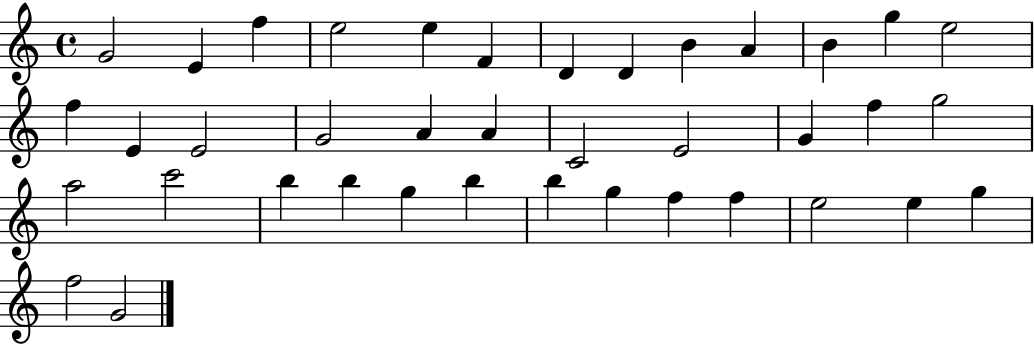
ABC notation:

X:1
T:
M:C
L:1/8
K:C
G4 E2 f2 | e4 e2 F2 | D2 D2 B2 A2 | B2 g2 e4 |
f2 E2 E4 | G4 A2 A2 | C4 E4 | G2 f2 g4 |
a4 c'4 | b2 b2 g2 b2 | b2 g2 f2 f2 | e4 e2 g2 |
f4 G4 |]